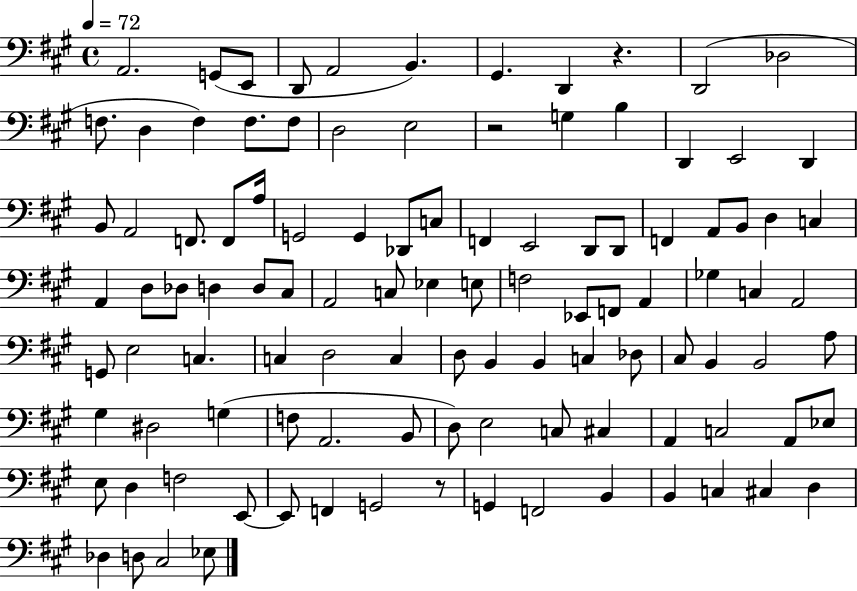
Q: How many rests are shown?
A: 3